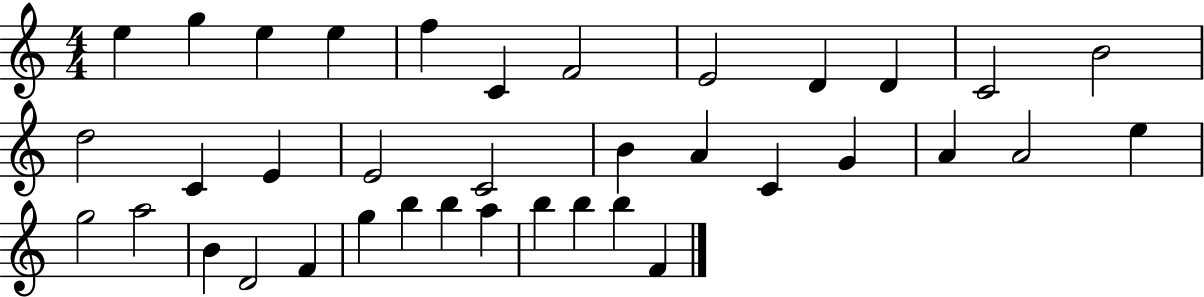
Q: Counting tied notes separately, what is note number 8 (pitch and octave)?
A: E4